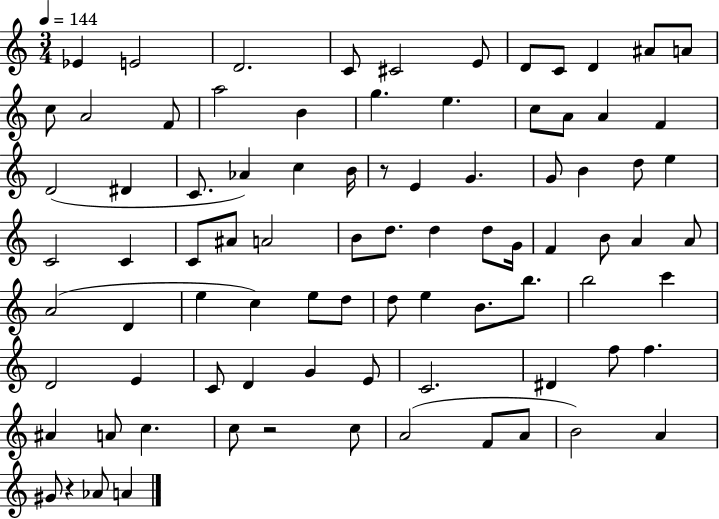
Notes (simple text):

Eb4/q E4/h D4/h. C4/e C#4/h E4/e D4/e C4/e D4/q A#4/e A4/e C5/e A4/h F4/e A5/h B4/q G5/q. E5/q. C5/e A4/e A4/q F4/q D4/h D#4/q C4/e. Ab4/q C5/q B4/s R/e E4/q G4/q. G4/e B4/q D5/e E5/q C4/h C4/q C4/e A#4/e A4/h B4/e D5/e. D5/q D5/e G4/s F4/q B4/e A4/q A4/e A4/h D4/q E5/q C5/q E5/e D5/e D5/e E5/q B4/e. B5/e. B5/h C6/q D4/h E4/q C4/e D4/q G4/q E4/e C4/h. D#4/q F5/e F5/q. A#4/q A4/e C5/q. C5/e R/h C5/e A4/h F4/e A4/e B4/h A4/q G#4/e R/q Ab4/e A4/q